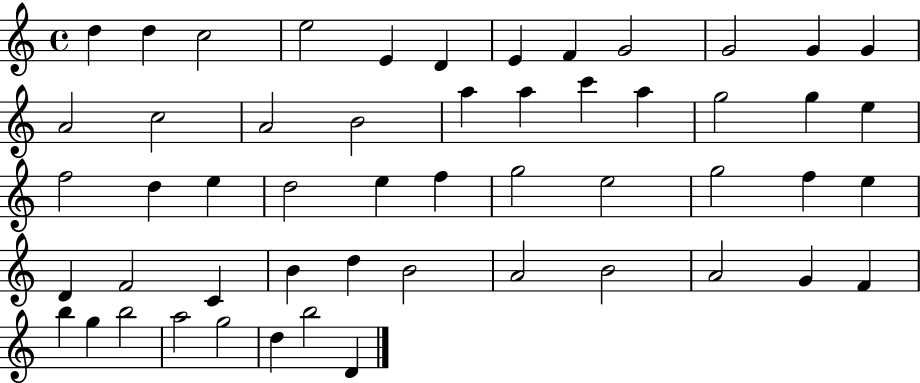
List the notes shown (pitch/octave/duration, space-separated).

D5/q D5/q C5/h E5/h E4/q D4/q E4/q F4/q G4/h G4/h G4/q G4/q A4/h C5/h A4/h B4/h A5/q A5/q C6/q A5/q G5/h G5/q E5/q F5/h D5/q E5/q D5/h E5/q F5/q G5/h E5/h G5/h F5/q E5/q D4/q F4/h C4/q B4/q D5/q B4/h A4/h B4/h A4/h G4/q F4/q B5/q G5/q B5/h A5/h G5/h D5/q B5/h D4/q